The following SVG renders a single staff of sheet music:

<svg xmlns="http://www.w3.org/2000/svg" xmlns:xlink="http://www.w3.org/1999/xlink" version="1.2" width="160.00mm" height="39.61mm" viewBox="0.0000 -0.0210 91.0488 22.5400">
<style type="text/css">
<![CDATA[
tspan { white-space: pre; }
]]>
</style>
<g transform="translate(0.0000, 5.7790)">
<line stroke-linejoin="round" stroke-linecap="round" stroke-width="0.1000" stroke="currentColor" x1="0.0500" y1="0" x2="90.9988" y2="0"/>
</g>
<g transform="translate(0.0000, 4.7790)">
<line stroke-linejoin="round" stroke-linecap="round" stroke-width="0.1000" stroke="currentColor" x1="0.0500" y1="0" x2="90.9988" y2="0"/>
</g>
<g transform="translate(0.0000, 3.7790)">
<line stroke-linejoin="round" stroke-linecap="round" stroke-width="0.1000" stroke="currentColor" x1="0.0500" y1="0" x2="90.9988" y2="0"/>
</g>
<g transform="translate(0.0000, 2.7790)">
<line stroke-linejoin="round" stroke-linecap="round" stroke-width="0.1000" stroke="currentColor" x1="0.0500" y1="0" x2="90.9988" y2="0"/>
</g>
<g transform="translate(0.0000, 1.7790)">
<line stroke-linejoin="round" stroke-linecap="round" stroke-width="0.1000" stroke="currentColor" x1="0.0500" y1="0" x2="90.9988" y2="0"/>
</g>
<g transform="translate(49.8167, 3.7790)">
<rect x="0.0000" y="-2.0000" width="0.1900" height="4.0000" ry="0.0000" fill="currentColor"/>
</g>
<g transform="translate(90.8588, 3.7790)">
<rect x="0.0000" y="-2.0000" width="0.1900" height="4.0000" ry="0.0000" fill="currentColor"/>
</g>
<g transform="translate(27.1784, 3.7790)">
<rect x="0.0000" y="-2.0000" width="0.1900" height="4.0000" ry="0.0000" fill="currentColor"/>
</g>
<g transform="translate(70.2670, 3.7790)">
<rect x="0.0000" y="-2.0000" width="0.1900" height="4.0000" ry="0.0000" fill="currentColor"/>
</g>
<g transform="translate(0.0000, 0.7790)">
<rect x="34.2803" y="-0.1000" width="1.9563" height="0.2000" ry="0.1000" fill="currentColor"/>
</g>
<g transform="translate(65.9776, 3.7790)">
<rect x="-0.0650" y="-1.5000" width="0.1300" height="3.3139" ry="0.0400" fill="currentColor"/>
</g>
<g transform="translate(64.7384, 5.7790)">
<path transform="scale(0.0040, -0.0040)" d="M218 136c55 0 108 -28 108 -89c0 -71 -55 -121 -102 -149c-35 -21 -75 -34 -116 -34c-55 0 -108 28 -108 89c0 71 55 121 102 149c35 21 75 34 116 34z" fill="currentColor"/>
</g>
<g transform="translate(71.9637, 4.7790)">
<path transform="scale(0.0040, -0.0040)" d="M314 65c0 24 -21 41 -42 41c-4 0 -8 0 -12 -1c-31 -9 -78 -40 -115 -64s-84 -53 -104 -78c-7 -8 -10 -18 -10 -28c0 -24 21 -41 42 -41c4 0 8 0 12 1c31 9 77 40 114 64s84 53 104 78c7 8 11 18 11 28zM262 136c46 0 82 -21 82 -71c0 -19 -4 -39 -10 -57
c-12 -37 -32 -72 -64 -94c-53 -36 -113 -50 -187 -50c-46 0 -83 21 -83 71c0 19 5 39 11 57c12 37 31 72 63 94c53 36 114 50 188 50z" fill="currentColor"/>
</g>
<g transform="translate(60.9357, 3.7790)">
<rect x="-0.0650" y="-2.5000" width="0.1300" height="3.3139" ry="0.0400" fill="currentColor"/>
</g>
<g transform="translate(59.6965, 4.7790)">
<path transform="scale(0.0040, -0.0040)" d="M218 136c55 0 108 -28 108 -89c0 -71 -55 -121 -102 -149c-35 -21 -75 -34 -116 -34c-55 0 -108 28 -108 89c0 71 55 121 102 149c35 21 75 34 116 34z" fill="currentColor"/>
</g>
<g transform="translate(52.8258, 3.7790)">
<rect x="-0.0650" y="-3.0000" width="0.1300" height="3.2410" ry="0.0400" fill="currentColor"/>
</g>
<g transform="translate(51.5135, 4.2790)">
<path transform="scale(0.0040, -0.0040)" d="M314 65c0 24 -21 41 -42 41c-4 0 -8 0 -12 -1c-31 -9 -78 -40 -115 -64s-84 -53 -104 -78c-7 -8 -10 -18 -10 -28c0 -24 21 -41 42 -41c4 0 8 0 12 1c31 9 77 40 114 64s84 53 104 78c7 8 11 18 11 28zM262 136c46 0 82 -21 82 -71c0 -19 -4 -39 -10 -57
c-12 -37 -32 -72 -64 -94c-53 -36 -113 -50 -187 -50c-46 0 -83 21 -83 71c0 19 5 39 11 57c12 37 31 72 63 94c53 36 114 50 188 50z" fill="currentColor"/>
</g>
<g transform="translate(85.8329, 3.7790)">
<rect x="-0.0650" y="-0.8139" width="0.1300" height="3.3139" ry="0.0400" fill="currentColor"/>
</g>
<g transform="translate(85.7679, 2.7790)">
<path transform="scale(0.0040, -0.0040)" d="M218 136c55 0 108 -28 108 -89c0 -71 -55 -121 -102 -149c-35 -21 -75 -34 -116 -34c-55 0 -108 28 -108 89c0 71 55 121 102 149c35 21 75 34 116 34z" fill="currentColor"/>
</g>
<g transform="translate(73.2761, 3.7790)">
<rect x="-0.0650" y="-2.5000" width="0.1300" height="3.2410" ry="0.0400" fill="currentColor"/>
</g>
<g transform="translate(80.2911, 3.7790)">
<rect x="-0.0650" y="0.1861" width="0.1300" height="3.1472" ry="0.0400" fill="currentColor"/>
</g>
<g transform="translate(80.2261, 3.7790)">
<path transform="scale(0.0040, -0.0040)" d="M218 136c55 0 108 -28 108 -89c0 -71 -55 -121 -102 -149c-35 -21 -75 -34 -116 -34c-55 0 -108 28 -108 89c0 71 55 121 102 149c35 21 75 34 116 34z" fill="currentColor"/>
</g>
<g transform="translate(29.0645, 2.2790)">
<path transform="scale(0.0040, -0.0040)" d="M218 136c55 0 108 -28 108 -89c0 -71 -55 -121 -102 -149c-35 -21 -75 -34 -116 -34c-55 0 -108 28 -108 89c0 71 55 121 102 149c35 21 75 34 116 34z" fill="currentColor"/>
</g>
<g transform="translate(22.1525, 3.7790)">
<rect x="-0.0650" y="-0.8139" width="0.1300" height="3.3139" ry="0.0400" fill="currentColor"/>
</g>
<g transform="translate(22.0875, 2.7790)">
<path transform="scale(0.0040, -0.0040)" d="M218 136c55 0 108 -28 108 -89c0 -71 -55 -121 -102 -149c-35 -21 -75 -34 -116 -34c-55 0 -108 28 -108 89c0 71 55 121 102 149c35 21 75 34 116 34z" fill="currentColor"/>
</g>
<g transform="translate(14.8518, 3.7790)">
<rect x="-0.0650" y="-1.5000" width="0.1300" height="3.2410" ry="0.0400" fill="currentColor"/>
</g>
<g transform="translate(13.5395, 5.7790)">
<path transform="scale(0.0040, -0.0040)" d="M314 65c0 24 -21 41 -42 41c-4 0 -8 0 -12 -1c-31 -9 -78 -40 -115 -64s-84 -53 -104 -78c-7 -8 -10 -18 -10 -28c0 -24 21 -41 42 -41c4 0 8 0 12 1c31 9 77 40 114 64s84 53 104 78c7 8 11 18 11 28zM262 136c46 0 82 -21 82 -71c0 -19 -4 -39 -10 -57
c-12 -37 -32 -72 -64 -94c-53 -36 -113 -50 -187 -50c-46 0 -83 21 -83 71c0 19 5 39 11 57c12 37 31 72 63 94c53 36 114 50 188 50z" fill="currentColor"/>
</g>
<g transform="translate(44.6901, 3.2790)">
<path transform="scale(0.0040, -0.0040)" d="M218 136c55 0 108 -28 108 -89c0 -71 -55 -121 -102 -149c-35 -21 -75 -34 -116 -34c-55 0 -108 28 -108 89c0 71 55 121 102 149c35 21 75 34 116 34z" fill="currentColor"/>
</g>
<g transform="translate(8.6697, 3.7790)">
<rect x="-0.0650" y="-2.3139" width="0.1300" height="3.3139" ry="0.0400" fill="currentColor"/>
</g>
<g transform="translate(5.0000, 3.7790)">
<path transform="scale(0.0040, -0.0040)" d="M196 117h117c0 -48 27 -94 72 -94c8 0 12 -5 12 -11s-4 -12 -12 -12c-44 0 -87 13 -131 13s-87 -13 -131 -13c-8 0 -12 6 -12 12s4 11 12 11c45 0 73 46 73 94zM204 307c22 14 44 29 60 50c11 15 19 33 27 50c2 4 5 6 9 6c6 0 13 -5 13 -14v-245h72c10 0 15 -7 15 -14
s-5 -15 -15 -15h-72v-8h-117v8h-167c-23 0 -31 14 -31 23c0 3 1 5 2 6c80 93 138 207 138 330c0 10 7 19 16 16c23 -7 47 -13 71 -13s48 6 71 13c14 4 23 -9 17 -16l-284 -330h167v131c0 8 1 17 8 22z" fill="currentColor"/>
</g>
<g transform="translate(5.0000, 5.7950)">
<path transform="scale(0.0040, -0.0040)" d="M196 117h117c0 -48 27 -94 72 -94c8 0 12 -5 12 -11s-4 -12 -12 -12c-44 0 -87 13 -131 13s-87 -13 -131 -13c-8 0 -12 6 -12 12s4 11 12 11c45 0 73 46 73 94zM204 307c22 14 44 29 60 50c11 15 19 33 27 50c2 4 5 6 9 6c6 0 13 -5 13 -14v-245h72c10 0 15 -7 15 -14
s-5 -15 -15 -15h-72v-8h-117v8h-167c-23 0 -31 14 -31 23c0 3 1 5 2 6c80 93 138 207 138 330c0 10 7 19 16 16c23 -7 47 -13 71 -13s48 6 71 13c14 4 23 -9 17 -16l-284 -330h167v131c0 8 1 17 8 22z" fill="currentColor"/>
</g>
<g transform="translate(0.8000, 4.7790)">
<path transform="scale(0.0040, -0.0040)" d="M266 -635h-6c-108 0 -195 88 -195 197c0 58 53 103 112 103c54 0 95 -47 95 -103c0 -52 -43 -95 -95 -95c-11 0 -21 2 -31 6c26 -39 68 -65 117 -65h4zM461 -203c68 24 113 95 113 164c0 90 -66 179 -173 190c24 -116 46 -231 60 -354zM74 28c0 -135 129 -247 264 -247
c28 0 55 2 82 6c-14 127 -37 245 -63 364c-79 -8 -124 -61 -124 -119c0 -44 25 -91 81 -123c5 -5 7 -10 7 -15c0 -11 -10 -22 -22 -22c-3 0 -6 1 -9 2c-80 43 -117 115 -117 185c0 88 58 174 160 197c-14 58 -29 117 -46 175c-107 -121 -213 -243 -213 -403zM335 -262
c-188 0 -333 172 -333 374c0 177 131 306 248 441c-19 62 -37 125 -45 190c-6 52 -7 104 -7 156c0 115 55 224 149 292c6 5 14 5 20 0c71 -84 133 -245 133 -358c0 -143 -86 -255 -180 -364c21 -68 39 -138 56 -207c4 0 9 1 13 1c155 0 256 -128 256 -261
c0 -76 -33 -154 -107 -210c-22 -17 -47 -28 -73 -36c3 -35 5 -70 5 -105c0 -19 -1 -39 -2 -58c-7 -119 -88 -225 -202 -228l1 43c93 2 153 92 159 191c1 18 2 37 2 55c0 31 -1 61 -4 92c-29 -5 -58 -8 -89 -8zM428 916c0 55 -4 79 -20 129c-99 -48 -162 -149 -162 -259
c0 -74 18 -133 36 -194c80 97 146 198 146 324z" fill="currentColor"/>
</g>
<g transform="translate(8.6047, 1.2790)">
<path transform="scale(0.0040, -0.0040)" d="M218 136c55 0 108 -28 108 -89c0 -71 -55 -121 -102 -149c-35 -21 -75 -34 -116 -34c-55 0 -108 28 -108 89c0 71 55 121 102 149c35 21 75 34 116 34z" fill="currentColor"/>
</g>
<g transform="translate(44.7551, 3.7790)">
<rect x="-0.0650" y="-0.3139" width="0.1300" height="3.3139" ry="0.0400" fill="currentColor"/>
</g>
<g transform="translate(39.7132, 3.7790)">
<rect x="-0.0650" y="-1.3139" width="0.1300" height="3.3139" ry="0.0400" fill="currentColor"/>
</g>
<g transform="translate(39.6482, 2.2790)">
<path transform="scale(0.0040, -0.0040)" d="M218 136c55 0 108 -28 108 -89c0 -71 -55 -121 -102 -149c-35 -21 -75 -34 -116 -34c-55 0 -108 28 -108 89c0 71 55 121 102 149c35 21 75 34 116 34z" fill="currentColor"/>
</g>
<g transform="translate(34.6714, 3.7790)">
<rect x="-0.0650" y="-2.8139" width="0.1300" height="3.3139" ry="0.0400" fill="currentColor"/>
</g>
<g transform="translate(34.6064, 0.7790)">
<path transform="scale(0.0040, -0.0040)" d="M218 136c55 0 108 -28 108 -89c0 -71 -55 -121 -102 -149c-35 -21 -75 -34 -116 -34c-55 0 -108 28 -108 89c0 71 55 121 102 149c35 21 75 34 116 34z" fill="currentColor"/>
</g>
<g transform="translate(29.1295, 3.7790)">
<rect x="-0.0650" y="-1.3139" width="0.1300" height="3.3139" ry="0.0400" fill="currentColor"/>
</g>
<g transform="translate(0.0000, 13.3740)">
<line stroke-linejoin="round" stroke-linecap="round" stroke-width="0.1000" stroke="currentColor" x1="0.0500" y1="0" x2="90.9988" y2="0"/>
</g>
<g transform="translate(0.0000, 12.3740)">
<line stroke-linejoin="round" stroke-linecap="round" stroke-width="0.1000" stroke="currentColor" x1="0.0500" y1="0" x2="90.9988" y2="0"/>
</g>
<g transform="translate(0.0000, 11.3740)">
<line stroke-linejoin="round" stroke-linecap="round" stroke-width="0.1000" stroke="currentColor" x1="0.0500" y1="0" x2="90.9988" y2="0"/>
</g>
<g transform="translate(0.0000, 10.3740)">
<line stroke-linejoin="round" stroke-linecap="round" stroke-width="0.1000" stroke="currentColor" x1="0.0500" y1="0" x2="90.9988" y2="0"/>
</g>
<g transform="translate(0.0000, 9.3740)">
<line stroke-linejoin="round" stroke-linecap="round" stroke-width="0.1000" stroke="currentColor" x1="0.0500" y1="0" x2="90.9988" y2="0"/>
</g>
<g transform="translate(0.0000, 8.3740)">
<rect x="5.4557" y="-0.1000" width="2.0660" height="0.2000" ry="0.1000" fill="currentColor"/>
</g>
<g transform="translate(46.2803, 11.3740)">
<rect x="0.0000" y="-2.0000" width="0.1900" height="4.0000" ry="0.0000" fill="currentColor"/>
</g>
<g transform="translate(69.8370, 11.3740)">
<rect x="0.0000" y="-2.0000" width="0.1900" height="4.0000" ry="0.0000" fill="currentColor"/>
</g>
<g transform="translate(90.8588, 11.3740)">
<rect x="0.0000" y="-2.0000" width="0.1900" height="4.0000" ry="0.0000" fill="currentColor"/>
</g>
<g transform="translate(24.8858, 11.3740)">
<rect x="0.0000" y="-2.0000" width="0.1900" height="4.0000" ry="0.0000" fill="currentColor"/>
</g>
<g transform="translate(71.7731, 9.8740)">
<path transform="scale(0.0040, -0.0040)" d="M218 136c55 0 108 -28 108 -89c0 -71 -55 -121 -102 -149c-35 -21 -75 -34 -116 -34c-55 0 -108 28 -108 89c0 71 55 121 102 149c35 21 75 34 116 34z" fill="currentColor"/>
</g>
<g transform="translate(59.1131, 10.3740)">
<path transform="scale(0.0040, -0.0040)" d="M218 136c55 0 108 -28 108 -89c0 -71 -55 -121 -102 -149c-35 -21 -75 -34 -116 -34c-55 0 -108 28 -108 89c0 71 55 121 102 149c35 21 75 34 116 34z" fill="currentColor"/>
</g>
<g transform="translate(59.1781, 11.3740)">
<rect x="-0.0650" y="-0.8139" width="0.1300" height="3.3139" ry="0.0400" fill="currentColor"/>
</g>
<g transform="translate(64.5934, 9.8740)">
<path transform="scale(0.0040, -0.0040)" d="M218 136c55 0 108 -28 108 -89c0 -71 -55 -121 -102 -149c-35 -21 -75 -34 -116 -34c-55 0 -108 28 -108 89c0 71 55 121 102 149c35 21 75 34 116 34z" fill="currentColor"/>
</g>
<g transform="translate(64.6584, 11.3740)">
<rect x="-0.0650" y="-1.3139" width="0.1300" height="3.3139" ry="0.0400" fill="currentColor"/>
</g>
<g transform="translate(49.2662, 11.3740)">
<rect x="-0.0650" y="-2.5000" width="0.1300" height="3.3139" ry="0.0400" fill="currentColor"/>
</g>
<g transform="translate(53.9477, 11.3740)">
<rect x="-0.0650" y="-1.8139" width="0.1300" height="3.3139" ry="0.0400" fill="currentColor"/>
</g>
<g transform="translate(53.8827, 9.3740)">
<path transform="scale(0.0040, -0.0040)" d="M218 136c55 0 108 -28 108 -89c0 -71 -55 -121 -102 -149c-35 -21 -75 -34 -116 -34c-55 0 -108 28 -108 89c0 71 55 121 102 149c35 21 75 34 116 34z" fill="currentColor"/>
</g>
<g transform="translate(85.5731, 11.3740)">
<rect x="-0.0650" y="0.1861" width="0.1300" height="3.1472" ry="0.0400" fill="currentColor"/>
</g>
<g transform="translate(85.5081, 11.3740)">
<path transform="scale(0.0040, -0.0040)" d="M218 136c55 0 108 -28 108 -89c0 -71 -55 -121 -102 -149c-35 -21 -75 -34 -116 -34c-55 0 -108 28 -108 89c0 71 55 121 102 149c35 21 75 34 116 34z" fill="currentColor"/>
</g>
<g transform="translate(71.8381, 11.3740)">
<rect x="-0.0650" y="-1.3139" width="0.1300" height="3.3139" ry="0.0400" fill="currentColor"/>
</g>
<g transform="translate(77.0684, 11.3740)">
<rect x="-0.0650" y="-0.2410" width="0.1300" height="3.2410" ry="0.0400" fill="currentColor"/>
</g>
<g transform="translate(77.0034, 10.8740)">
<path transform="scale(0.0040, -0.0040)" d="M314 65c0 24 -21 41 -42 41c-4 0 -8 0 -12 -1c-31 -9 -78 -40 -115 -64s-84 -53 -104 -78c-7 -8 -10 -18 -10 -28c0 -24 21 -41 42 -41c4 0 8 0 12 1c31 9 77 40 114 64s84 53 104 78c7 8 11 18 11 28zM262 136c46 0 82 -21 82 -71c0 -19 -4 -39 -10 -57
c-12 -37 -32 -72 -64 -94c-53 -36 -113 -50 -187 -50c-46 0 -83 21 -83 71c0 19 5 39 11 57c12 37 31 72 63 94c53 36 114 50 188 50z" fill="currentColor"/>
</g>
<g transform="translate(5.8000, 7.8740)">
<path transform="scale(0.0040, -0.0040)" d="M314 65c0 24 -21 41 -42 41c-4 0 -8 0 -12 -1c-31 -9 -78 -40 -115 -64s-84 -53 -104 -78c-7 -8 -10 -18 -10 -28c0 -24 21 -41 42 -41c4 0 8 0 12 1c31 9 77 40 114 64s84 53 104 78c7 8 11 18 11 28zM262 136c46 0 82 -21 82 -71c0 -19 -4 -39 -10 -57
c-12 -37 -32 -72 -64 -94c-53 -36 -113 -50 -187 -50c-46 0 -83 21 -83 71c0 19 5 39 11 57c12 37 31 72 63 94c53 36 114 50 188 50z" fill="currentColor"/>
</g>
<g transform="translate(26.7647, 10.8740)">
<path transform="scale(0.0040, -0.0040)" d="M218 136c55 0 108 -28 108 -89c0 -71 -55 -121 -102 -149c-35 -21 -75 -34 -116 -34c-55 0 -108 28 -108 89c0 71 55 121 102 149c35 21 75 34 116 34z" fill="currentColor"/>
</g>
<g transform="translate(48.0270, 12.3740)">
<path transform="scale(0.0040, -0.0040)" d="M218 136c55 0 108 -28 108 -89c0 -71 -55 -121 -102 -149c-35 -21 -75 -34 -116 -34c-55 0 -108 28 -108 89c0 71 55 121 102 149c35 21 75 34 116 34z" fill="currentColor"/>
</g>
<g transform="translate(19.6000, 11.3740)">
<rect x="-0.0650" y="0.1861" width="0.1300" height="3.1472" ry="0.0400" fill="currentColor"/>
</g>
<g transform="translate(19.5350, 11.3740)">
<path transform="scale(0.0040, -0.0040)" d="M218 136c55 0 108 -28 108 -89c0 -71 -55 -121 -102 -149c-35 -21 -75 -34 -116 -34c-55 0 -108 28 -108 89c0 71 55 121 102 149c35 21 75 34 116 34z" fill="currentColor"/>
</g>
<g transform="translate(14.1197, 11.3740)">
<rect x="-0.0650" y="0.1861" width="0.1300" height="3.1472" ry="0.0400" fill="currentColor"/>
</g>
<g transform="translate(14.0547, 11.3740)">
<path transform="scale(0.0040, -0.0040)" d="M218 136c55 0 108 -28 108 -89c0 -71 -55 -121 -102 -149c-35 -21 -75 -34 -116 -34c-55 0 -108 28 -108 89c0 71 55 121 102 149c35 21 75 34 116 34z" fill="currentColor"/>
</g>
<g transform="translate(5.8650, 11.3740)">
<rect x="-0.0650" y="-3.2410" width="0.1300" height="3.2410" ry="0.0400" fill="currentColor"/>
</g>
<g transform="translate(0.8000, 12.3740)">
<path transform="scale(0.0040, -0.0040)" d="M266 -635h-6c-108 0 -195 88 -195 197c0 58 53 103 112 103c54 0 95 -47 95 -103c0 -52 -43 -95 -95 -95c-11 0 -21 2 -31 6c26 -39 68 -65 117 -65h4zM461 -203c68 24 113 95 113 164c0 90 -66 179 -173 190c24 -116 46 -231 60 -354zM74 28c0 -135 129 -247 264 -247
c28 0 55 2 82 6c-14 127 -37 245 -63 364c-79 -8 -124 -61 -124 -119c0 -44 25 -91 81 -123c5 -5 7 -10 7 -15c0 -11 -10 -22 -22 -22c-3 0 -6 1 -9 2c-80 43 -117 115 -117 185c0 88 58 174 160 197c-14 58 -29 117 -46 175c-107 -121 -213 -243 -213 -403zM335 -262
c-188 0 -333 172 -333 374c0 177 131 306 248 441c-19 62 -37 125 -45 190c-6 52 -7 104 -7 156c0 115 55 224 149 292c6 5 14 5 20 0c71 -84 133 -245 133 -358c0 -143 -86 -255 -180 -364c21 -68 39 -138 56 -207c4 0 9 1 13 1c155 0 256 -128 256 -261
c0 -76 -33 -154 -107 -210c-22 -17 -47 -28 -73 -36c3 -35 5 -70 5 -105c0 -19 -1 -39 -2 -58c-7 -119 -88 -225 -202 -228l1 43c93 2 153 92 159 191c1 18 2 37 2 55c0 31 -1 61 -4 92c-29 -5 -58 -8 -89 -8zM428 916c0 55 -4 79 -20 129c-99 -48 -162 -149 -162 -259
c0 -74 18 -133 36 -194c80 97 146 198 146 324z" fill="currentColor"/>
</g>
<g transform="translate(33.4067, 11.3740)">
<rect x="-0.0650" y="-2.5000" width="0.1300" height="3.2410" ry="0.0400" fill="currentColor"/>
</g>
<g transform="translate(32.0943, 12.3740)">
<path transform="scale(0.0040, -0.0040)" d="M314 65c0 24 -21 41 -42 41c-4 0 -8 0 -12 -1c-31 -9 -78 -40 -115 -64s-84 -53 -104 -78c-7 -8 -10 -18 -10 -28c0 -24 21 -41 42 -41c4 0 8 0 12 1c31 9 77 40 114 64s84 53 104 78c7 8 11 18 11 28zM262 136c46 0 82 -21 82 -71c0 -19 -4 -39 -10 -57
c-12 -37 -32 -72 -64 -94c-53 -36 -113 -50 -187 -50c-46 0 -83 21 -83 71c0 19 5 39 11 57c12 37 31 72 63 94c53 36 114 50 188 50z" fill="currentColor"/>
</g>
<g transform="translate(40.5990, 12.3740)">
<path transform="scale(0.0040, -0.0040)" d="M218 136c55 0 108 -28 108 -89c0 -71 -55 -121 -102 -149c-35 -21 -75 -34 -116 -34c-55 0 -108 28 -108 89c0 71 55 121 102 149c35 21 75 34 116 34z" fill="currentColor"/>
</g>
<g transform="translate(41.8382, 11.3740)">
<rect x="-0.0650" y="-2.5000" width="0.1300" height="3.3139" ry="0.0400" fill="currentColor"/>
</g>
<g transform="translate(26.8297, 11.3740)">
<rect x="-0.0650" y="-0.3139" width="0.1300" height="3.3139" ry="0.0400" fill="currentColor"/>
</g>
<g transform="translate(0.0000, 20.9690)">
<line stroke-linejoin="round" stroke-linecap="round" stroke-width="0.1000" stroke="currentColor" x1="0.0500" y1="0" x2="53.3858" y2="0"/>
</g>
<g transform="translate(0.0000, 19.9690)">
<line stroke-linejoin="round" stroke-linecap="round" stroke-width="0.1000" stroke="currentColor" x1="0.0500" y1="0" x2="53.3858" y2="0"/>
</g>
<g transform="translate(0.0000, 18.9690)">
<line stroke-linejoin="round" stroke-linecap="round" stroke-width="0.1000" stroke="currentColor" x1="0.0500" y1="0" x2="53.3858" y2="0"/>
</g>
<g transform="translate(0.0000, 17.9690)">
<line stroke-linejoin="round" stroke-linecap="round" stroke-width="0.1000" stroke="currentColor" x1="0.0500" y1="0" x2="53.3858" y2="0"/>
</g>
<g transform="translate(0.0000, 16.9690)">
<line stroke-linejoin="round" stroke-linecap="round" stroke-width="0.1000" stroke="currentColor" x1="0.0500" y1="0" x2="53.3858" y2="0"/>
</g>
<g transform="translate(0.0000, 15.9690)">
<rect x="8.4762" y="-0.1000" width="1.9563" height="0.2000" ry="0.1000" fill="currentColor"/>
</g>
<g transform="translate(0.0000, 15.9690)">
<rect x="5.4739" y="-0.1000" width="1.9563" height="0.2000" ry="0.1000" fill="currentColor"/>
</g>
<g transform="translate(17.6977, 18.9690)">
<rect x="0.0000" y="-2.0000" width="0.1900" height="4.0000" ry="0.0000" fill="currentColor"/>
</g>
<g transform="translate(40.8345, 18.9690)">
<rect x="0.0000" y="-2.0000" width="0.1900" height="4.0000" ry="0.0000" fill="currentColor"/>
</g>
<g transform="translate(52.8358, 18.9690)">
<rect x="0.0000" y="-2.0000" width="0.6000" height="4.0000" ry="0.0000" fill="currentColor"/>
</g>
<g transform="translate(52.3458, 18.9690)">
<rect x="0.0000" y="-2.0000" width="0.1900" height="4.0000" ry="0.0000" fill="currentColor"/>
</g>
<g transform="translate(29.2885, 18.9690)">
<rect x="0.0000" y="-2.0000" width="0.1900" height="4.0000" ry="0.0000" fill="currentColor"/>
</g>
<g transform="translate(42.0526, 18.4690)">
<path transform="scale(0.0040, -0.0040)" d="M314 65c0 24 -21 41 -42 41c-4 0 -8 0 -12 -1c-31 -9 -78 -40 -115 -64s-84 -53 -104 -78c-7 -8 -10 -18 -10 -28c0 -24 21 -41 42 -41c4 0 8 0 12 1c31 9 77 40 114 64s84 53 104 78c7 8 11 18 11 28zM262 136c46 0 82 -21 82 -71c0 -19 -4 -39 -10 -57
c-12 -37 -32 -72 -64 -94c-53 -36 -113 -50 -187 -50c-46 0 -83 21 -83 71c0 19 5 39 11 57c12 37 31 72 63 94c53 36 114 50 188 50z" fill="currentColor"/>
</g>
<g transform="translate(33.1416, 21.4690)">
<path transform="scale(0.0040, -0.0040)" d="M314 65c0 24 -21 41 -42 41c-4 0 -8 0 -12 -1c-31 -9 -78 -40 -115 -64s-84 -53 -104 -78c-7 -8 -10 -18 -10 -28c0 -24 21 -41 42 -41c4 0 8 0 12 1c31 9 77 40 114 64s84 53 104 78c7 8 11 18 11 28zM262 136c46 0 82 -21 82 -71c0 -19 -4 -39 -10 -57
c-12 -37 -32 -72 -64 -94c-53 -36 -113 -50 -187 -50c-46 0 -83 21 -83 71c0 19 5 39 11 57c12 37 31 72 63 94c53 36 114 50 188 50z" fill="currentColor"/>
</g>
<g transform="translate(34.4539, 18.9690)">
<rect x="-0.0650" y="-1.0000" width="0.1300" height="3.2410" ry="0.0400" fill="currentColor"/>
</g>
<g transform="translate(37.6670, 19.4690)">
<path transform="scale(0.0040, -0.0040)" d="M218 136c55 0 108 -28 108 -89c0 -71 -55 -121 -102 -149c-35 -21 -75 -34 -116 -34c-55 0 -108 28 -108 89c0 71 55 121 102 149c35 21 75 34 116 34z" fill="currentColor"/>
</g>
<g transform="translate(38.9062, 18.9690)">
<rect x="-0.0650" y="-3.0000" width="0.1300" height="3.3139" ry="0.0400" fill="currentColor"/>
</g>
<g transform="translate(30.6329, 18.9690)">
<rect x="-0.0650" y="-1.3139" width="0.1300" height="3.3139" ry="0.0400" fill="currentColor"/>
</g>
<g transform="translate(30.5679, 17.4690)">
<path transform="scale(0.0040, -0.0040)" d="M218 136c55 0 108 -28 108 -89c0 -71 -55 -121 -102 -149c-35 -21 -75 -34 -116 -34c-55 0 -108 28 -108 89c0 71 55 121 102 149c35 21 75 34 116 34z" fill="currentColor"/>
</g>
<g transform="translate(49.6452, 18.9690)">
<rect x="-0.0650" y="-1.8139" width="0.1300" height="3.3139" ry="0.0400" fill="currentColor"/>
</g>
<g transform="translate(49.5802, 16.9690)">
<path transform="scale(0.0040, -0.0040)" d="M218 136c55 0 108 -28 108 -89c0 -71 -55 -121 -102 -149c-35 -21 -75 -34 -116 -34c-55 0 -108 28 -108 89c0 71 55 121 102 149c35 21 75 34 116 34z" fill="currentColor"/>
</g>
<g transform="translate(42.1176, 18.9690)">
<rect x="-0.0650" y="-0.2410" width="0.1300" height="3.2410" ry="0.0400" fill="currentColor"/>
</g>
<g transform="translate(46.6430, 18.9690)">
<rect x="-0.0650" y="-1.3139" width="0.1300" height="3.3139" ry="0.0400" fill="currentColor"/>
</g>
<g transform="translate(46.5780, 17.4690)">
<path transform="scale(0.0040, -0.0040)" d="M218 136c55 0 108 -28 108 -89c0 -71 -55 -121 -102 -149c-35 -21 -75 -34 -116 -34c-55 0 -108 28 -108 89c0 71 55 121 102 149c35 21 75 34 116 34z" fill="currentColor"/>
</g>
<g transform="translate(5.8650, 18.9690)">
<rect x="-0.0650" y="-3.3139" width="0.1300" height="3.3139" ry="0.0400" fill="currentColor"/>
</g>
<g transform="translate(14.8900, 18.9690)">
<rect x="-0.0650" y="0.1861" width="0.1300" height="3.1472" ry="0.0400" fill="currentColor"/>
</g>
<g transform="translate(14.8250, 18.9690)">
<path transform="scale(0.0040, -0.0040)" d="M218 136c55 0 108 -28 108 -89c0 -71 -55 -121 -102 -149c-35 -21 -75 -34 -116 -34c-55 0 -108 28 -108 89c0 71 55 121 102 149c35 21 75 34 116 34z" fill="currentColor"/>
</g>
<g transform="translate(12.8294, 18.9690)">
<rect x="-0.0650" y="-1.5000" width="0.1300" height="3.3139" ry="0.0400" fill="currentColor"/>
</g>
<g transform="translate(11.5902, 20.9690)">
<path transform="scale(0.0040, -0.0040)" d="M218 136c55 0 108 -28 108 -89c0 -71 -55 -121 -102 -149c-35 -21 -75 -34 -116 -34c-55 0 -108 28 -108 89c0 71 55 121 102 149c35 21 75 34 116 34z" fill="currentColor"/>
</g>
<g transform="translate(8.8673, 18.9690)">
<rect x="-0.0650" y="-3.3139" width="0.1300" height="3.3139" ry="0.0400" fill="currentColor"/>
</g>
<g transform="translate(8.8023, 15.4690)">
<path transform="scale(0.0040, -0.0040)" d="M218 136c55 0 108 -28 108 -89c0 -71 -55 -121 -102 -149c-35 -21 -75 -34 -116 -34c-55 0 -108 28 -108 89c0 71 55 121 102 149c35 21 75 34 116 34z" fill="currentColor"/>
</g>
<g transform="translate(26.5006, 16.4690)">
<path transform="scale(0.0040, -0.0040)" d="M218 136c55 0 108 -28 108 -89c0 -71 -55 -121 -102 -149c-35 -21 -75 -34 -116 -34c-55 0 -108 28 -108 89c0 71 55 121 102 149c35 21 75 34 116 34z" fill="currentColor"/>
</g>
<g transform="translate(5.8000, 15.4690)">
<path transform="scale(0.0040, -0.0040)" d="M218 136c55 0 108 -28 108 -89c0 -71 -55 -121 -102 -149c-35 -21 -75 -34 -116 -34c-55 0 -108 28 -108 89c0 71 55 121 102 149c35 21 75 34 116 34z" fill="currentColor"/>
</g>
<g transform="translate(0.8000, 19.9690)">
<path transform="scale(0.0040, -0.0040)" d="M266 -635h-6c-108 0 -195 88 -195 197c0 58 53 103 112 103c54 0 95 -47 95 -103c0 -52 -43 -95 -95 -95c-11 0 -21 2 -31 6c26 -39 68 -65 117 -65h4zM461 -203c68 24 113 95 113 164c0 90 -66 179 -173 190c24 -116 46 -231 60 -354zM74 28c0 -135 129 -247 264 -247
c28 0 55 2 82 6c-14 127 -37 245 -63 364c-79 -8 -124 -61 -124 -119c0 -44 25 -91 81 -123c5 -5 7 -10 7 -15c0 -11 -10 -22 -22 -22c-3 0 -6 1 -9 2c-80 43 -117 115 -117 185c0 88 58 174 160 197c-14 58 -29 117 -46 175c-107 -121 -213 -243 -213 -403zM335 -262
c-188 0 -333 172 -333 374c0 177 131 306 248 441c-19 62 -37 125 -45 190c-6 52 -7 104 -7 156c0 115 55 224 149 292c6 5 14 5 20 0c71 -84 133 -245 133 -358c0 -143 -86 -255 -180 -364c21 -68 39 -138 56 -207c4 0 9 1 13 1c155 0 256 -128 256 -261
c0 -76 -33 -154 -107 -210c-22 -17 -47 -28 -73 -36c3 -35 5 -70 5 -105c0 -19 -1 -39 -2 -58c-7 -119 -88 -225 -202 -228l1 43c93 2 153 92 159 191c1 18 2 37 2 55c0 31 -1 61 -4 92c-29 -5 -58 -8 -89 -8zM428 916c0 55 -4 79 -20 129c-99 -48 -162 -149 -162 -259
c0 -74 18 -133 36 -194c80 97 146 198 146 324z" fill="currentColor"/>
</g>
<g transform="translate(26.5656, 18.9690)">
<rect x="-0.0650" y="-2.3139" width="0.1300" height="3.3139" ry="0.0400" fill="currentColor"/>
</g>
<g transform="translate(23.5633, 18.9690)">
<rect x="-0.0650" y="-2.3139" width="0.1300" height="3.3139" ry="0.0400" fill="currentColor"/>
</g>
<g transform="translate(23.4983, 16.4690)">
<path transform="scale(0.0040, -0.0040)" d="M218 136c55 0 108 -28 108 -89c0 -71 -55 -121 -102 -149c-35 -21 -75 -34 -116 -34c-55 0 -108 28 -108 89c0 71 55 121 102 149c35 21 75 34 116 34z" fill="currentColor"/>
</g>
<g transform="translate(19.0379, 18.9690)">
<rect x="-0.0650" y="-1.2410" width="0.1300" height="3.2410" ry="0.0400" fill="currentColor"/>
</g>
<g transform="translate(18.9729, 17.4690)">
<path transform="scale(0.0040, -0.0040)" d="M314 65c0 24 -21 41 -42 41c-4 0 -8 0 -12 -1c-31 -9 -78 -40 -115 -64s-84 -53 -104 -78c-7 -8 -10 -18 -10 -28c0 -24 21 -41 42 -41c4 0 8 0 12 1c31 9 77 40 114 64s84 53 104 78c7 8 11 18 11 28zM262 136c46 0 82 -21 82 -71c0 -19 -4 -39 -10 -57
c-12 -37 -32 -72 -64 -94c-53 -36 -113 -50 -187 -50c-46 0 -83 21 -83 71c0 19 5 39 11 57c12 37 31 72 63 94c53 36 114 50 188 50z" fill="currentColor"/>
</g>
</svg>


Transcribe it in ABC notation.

X:1
T:
M:4/4
L:1/8
K:C
g2 E4 d2 | e2 a2 e2 c2 | A4 G2 E2 | G4 B2 d2 |
b4 B2 B2 | c2 G4 G2 | G2 f2 d2 e2 | e2 c4 B2 |
b2 b2 E2 B2 | e4 g2 g2 | e2 D4 A2 | c4 e2 f2 |]